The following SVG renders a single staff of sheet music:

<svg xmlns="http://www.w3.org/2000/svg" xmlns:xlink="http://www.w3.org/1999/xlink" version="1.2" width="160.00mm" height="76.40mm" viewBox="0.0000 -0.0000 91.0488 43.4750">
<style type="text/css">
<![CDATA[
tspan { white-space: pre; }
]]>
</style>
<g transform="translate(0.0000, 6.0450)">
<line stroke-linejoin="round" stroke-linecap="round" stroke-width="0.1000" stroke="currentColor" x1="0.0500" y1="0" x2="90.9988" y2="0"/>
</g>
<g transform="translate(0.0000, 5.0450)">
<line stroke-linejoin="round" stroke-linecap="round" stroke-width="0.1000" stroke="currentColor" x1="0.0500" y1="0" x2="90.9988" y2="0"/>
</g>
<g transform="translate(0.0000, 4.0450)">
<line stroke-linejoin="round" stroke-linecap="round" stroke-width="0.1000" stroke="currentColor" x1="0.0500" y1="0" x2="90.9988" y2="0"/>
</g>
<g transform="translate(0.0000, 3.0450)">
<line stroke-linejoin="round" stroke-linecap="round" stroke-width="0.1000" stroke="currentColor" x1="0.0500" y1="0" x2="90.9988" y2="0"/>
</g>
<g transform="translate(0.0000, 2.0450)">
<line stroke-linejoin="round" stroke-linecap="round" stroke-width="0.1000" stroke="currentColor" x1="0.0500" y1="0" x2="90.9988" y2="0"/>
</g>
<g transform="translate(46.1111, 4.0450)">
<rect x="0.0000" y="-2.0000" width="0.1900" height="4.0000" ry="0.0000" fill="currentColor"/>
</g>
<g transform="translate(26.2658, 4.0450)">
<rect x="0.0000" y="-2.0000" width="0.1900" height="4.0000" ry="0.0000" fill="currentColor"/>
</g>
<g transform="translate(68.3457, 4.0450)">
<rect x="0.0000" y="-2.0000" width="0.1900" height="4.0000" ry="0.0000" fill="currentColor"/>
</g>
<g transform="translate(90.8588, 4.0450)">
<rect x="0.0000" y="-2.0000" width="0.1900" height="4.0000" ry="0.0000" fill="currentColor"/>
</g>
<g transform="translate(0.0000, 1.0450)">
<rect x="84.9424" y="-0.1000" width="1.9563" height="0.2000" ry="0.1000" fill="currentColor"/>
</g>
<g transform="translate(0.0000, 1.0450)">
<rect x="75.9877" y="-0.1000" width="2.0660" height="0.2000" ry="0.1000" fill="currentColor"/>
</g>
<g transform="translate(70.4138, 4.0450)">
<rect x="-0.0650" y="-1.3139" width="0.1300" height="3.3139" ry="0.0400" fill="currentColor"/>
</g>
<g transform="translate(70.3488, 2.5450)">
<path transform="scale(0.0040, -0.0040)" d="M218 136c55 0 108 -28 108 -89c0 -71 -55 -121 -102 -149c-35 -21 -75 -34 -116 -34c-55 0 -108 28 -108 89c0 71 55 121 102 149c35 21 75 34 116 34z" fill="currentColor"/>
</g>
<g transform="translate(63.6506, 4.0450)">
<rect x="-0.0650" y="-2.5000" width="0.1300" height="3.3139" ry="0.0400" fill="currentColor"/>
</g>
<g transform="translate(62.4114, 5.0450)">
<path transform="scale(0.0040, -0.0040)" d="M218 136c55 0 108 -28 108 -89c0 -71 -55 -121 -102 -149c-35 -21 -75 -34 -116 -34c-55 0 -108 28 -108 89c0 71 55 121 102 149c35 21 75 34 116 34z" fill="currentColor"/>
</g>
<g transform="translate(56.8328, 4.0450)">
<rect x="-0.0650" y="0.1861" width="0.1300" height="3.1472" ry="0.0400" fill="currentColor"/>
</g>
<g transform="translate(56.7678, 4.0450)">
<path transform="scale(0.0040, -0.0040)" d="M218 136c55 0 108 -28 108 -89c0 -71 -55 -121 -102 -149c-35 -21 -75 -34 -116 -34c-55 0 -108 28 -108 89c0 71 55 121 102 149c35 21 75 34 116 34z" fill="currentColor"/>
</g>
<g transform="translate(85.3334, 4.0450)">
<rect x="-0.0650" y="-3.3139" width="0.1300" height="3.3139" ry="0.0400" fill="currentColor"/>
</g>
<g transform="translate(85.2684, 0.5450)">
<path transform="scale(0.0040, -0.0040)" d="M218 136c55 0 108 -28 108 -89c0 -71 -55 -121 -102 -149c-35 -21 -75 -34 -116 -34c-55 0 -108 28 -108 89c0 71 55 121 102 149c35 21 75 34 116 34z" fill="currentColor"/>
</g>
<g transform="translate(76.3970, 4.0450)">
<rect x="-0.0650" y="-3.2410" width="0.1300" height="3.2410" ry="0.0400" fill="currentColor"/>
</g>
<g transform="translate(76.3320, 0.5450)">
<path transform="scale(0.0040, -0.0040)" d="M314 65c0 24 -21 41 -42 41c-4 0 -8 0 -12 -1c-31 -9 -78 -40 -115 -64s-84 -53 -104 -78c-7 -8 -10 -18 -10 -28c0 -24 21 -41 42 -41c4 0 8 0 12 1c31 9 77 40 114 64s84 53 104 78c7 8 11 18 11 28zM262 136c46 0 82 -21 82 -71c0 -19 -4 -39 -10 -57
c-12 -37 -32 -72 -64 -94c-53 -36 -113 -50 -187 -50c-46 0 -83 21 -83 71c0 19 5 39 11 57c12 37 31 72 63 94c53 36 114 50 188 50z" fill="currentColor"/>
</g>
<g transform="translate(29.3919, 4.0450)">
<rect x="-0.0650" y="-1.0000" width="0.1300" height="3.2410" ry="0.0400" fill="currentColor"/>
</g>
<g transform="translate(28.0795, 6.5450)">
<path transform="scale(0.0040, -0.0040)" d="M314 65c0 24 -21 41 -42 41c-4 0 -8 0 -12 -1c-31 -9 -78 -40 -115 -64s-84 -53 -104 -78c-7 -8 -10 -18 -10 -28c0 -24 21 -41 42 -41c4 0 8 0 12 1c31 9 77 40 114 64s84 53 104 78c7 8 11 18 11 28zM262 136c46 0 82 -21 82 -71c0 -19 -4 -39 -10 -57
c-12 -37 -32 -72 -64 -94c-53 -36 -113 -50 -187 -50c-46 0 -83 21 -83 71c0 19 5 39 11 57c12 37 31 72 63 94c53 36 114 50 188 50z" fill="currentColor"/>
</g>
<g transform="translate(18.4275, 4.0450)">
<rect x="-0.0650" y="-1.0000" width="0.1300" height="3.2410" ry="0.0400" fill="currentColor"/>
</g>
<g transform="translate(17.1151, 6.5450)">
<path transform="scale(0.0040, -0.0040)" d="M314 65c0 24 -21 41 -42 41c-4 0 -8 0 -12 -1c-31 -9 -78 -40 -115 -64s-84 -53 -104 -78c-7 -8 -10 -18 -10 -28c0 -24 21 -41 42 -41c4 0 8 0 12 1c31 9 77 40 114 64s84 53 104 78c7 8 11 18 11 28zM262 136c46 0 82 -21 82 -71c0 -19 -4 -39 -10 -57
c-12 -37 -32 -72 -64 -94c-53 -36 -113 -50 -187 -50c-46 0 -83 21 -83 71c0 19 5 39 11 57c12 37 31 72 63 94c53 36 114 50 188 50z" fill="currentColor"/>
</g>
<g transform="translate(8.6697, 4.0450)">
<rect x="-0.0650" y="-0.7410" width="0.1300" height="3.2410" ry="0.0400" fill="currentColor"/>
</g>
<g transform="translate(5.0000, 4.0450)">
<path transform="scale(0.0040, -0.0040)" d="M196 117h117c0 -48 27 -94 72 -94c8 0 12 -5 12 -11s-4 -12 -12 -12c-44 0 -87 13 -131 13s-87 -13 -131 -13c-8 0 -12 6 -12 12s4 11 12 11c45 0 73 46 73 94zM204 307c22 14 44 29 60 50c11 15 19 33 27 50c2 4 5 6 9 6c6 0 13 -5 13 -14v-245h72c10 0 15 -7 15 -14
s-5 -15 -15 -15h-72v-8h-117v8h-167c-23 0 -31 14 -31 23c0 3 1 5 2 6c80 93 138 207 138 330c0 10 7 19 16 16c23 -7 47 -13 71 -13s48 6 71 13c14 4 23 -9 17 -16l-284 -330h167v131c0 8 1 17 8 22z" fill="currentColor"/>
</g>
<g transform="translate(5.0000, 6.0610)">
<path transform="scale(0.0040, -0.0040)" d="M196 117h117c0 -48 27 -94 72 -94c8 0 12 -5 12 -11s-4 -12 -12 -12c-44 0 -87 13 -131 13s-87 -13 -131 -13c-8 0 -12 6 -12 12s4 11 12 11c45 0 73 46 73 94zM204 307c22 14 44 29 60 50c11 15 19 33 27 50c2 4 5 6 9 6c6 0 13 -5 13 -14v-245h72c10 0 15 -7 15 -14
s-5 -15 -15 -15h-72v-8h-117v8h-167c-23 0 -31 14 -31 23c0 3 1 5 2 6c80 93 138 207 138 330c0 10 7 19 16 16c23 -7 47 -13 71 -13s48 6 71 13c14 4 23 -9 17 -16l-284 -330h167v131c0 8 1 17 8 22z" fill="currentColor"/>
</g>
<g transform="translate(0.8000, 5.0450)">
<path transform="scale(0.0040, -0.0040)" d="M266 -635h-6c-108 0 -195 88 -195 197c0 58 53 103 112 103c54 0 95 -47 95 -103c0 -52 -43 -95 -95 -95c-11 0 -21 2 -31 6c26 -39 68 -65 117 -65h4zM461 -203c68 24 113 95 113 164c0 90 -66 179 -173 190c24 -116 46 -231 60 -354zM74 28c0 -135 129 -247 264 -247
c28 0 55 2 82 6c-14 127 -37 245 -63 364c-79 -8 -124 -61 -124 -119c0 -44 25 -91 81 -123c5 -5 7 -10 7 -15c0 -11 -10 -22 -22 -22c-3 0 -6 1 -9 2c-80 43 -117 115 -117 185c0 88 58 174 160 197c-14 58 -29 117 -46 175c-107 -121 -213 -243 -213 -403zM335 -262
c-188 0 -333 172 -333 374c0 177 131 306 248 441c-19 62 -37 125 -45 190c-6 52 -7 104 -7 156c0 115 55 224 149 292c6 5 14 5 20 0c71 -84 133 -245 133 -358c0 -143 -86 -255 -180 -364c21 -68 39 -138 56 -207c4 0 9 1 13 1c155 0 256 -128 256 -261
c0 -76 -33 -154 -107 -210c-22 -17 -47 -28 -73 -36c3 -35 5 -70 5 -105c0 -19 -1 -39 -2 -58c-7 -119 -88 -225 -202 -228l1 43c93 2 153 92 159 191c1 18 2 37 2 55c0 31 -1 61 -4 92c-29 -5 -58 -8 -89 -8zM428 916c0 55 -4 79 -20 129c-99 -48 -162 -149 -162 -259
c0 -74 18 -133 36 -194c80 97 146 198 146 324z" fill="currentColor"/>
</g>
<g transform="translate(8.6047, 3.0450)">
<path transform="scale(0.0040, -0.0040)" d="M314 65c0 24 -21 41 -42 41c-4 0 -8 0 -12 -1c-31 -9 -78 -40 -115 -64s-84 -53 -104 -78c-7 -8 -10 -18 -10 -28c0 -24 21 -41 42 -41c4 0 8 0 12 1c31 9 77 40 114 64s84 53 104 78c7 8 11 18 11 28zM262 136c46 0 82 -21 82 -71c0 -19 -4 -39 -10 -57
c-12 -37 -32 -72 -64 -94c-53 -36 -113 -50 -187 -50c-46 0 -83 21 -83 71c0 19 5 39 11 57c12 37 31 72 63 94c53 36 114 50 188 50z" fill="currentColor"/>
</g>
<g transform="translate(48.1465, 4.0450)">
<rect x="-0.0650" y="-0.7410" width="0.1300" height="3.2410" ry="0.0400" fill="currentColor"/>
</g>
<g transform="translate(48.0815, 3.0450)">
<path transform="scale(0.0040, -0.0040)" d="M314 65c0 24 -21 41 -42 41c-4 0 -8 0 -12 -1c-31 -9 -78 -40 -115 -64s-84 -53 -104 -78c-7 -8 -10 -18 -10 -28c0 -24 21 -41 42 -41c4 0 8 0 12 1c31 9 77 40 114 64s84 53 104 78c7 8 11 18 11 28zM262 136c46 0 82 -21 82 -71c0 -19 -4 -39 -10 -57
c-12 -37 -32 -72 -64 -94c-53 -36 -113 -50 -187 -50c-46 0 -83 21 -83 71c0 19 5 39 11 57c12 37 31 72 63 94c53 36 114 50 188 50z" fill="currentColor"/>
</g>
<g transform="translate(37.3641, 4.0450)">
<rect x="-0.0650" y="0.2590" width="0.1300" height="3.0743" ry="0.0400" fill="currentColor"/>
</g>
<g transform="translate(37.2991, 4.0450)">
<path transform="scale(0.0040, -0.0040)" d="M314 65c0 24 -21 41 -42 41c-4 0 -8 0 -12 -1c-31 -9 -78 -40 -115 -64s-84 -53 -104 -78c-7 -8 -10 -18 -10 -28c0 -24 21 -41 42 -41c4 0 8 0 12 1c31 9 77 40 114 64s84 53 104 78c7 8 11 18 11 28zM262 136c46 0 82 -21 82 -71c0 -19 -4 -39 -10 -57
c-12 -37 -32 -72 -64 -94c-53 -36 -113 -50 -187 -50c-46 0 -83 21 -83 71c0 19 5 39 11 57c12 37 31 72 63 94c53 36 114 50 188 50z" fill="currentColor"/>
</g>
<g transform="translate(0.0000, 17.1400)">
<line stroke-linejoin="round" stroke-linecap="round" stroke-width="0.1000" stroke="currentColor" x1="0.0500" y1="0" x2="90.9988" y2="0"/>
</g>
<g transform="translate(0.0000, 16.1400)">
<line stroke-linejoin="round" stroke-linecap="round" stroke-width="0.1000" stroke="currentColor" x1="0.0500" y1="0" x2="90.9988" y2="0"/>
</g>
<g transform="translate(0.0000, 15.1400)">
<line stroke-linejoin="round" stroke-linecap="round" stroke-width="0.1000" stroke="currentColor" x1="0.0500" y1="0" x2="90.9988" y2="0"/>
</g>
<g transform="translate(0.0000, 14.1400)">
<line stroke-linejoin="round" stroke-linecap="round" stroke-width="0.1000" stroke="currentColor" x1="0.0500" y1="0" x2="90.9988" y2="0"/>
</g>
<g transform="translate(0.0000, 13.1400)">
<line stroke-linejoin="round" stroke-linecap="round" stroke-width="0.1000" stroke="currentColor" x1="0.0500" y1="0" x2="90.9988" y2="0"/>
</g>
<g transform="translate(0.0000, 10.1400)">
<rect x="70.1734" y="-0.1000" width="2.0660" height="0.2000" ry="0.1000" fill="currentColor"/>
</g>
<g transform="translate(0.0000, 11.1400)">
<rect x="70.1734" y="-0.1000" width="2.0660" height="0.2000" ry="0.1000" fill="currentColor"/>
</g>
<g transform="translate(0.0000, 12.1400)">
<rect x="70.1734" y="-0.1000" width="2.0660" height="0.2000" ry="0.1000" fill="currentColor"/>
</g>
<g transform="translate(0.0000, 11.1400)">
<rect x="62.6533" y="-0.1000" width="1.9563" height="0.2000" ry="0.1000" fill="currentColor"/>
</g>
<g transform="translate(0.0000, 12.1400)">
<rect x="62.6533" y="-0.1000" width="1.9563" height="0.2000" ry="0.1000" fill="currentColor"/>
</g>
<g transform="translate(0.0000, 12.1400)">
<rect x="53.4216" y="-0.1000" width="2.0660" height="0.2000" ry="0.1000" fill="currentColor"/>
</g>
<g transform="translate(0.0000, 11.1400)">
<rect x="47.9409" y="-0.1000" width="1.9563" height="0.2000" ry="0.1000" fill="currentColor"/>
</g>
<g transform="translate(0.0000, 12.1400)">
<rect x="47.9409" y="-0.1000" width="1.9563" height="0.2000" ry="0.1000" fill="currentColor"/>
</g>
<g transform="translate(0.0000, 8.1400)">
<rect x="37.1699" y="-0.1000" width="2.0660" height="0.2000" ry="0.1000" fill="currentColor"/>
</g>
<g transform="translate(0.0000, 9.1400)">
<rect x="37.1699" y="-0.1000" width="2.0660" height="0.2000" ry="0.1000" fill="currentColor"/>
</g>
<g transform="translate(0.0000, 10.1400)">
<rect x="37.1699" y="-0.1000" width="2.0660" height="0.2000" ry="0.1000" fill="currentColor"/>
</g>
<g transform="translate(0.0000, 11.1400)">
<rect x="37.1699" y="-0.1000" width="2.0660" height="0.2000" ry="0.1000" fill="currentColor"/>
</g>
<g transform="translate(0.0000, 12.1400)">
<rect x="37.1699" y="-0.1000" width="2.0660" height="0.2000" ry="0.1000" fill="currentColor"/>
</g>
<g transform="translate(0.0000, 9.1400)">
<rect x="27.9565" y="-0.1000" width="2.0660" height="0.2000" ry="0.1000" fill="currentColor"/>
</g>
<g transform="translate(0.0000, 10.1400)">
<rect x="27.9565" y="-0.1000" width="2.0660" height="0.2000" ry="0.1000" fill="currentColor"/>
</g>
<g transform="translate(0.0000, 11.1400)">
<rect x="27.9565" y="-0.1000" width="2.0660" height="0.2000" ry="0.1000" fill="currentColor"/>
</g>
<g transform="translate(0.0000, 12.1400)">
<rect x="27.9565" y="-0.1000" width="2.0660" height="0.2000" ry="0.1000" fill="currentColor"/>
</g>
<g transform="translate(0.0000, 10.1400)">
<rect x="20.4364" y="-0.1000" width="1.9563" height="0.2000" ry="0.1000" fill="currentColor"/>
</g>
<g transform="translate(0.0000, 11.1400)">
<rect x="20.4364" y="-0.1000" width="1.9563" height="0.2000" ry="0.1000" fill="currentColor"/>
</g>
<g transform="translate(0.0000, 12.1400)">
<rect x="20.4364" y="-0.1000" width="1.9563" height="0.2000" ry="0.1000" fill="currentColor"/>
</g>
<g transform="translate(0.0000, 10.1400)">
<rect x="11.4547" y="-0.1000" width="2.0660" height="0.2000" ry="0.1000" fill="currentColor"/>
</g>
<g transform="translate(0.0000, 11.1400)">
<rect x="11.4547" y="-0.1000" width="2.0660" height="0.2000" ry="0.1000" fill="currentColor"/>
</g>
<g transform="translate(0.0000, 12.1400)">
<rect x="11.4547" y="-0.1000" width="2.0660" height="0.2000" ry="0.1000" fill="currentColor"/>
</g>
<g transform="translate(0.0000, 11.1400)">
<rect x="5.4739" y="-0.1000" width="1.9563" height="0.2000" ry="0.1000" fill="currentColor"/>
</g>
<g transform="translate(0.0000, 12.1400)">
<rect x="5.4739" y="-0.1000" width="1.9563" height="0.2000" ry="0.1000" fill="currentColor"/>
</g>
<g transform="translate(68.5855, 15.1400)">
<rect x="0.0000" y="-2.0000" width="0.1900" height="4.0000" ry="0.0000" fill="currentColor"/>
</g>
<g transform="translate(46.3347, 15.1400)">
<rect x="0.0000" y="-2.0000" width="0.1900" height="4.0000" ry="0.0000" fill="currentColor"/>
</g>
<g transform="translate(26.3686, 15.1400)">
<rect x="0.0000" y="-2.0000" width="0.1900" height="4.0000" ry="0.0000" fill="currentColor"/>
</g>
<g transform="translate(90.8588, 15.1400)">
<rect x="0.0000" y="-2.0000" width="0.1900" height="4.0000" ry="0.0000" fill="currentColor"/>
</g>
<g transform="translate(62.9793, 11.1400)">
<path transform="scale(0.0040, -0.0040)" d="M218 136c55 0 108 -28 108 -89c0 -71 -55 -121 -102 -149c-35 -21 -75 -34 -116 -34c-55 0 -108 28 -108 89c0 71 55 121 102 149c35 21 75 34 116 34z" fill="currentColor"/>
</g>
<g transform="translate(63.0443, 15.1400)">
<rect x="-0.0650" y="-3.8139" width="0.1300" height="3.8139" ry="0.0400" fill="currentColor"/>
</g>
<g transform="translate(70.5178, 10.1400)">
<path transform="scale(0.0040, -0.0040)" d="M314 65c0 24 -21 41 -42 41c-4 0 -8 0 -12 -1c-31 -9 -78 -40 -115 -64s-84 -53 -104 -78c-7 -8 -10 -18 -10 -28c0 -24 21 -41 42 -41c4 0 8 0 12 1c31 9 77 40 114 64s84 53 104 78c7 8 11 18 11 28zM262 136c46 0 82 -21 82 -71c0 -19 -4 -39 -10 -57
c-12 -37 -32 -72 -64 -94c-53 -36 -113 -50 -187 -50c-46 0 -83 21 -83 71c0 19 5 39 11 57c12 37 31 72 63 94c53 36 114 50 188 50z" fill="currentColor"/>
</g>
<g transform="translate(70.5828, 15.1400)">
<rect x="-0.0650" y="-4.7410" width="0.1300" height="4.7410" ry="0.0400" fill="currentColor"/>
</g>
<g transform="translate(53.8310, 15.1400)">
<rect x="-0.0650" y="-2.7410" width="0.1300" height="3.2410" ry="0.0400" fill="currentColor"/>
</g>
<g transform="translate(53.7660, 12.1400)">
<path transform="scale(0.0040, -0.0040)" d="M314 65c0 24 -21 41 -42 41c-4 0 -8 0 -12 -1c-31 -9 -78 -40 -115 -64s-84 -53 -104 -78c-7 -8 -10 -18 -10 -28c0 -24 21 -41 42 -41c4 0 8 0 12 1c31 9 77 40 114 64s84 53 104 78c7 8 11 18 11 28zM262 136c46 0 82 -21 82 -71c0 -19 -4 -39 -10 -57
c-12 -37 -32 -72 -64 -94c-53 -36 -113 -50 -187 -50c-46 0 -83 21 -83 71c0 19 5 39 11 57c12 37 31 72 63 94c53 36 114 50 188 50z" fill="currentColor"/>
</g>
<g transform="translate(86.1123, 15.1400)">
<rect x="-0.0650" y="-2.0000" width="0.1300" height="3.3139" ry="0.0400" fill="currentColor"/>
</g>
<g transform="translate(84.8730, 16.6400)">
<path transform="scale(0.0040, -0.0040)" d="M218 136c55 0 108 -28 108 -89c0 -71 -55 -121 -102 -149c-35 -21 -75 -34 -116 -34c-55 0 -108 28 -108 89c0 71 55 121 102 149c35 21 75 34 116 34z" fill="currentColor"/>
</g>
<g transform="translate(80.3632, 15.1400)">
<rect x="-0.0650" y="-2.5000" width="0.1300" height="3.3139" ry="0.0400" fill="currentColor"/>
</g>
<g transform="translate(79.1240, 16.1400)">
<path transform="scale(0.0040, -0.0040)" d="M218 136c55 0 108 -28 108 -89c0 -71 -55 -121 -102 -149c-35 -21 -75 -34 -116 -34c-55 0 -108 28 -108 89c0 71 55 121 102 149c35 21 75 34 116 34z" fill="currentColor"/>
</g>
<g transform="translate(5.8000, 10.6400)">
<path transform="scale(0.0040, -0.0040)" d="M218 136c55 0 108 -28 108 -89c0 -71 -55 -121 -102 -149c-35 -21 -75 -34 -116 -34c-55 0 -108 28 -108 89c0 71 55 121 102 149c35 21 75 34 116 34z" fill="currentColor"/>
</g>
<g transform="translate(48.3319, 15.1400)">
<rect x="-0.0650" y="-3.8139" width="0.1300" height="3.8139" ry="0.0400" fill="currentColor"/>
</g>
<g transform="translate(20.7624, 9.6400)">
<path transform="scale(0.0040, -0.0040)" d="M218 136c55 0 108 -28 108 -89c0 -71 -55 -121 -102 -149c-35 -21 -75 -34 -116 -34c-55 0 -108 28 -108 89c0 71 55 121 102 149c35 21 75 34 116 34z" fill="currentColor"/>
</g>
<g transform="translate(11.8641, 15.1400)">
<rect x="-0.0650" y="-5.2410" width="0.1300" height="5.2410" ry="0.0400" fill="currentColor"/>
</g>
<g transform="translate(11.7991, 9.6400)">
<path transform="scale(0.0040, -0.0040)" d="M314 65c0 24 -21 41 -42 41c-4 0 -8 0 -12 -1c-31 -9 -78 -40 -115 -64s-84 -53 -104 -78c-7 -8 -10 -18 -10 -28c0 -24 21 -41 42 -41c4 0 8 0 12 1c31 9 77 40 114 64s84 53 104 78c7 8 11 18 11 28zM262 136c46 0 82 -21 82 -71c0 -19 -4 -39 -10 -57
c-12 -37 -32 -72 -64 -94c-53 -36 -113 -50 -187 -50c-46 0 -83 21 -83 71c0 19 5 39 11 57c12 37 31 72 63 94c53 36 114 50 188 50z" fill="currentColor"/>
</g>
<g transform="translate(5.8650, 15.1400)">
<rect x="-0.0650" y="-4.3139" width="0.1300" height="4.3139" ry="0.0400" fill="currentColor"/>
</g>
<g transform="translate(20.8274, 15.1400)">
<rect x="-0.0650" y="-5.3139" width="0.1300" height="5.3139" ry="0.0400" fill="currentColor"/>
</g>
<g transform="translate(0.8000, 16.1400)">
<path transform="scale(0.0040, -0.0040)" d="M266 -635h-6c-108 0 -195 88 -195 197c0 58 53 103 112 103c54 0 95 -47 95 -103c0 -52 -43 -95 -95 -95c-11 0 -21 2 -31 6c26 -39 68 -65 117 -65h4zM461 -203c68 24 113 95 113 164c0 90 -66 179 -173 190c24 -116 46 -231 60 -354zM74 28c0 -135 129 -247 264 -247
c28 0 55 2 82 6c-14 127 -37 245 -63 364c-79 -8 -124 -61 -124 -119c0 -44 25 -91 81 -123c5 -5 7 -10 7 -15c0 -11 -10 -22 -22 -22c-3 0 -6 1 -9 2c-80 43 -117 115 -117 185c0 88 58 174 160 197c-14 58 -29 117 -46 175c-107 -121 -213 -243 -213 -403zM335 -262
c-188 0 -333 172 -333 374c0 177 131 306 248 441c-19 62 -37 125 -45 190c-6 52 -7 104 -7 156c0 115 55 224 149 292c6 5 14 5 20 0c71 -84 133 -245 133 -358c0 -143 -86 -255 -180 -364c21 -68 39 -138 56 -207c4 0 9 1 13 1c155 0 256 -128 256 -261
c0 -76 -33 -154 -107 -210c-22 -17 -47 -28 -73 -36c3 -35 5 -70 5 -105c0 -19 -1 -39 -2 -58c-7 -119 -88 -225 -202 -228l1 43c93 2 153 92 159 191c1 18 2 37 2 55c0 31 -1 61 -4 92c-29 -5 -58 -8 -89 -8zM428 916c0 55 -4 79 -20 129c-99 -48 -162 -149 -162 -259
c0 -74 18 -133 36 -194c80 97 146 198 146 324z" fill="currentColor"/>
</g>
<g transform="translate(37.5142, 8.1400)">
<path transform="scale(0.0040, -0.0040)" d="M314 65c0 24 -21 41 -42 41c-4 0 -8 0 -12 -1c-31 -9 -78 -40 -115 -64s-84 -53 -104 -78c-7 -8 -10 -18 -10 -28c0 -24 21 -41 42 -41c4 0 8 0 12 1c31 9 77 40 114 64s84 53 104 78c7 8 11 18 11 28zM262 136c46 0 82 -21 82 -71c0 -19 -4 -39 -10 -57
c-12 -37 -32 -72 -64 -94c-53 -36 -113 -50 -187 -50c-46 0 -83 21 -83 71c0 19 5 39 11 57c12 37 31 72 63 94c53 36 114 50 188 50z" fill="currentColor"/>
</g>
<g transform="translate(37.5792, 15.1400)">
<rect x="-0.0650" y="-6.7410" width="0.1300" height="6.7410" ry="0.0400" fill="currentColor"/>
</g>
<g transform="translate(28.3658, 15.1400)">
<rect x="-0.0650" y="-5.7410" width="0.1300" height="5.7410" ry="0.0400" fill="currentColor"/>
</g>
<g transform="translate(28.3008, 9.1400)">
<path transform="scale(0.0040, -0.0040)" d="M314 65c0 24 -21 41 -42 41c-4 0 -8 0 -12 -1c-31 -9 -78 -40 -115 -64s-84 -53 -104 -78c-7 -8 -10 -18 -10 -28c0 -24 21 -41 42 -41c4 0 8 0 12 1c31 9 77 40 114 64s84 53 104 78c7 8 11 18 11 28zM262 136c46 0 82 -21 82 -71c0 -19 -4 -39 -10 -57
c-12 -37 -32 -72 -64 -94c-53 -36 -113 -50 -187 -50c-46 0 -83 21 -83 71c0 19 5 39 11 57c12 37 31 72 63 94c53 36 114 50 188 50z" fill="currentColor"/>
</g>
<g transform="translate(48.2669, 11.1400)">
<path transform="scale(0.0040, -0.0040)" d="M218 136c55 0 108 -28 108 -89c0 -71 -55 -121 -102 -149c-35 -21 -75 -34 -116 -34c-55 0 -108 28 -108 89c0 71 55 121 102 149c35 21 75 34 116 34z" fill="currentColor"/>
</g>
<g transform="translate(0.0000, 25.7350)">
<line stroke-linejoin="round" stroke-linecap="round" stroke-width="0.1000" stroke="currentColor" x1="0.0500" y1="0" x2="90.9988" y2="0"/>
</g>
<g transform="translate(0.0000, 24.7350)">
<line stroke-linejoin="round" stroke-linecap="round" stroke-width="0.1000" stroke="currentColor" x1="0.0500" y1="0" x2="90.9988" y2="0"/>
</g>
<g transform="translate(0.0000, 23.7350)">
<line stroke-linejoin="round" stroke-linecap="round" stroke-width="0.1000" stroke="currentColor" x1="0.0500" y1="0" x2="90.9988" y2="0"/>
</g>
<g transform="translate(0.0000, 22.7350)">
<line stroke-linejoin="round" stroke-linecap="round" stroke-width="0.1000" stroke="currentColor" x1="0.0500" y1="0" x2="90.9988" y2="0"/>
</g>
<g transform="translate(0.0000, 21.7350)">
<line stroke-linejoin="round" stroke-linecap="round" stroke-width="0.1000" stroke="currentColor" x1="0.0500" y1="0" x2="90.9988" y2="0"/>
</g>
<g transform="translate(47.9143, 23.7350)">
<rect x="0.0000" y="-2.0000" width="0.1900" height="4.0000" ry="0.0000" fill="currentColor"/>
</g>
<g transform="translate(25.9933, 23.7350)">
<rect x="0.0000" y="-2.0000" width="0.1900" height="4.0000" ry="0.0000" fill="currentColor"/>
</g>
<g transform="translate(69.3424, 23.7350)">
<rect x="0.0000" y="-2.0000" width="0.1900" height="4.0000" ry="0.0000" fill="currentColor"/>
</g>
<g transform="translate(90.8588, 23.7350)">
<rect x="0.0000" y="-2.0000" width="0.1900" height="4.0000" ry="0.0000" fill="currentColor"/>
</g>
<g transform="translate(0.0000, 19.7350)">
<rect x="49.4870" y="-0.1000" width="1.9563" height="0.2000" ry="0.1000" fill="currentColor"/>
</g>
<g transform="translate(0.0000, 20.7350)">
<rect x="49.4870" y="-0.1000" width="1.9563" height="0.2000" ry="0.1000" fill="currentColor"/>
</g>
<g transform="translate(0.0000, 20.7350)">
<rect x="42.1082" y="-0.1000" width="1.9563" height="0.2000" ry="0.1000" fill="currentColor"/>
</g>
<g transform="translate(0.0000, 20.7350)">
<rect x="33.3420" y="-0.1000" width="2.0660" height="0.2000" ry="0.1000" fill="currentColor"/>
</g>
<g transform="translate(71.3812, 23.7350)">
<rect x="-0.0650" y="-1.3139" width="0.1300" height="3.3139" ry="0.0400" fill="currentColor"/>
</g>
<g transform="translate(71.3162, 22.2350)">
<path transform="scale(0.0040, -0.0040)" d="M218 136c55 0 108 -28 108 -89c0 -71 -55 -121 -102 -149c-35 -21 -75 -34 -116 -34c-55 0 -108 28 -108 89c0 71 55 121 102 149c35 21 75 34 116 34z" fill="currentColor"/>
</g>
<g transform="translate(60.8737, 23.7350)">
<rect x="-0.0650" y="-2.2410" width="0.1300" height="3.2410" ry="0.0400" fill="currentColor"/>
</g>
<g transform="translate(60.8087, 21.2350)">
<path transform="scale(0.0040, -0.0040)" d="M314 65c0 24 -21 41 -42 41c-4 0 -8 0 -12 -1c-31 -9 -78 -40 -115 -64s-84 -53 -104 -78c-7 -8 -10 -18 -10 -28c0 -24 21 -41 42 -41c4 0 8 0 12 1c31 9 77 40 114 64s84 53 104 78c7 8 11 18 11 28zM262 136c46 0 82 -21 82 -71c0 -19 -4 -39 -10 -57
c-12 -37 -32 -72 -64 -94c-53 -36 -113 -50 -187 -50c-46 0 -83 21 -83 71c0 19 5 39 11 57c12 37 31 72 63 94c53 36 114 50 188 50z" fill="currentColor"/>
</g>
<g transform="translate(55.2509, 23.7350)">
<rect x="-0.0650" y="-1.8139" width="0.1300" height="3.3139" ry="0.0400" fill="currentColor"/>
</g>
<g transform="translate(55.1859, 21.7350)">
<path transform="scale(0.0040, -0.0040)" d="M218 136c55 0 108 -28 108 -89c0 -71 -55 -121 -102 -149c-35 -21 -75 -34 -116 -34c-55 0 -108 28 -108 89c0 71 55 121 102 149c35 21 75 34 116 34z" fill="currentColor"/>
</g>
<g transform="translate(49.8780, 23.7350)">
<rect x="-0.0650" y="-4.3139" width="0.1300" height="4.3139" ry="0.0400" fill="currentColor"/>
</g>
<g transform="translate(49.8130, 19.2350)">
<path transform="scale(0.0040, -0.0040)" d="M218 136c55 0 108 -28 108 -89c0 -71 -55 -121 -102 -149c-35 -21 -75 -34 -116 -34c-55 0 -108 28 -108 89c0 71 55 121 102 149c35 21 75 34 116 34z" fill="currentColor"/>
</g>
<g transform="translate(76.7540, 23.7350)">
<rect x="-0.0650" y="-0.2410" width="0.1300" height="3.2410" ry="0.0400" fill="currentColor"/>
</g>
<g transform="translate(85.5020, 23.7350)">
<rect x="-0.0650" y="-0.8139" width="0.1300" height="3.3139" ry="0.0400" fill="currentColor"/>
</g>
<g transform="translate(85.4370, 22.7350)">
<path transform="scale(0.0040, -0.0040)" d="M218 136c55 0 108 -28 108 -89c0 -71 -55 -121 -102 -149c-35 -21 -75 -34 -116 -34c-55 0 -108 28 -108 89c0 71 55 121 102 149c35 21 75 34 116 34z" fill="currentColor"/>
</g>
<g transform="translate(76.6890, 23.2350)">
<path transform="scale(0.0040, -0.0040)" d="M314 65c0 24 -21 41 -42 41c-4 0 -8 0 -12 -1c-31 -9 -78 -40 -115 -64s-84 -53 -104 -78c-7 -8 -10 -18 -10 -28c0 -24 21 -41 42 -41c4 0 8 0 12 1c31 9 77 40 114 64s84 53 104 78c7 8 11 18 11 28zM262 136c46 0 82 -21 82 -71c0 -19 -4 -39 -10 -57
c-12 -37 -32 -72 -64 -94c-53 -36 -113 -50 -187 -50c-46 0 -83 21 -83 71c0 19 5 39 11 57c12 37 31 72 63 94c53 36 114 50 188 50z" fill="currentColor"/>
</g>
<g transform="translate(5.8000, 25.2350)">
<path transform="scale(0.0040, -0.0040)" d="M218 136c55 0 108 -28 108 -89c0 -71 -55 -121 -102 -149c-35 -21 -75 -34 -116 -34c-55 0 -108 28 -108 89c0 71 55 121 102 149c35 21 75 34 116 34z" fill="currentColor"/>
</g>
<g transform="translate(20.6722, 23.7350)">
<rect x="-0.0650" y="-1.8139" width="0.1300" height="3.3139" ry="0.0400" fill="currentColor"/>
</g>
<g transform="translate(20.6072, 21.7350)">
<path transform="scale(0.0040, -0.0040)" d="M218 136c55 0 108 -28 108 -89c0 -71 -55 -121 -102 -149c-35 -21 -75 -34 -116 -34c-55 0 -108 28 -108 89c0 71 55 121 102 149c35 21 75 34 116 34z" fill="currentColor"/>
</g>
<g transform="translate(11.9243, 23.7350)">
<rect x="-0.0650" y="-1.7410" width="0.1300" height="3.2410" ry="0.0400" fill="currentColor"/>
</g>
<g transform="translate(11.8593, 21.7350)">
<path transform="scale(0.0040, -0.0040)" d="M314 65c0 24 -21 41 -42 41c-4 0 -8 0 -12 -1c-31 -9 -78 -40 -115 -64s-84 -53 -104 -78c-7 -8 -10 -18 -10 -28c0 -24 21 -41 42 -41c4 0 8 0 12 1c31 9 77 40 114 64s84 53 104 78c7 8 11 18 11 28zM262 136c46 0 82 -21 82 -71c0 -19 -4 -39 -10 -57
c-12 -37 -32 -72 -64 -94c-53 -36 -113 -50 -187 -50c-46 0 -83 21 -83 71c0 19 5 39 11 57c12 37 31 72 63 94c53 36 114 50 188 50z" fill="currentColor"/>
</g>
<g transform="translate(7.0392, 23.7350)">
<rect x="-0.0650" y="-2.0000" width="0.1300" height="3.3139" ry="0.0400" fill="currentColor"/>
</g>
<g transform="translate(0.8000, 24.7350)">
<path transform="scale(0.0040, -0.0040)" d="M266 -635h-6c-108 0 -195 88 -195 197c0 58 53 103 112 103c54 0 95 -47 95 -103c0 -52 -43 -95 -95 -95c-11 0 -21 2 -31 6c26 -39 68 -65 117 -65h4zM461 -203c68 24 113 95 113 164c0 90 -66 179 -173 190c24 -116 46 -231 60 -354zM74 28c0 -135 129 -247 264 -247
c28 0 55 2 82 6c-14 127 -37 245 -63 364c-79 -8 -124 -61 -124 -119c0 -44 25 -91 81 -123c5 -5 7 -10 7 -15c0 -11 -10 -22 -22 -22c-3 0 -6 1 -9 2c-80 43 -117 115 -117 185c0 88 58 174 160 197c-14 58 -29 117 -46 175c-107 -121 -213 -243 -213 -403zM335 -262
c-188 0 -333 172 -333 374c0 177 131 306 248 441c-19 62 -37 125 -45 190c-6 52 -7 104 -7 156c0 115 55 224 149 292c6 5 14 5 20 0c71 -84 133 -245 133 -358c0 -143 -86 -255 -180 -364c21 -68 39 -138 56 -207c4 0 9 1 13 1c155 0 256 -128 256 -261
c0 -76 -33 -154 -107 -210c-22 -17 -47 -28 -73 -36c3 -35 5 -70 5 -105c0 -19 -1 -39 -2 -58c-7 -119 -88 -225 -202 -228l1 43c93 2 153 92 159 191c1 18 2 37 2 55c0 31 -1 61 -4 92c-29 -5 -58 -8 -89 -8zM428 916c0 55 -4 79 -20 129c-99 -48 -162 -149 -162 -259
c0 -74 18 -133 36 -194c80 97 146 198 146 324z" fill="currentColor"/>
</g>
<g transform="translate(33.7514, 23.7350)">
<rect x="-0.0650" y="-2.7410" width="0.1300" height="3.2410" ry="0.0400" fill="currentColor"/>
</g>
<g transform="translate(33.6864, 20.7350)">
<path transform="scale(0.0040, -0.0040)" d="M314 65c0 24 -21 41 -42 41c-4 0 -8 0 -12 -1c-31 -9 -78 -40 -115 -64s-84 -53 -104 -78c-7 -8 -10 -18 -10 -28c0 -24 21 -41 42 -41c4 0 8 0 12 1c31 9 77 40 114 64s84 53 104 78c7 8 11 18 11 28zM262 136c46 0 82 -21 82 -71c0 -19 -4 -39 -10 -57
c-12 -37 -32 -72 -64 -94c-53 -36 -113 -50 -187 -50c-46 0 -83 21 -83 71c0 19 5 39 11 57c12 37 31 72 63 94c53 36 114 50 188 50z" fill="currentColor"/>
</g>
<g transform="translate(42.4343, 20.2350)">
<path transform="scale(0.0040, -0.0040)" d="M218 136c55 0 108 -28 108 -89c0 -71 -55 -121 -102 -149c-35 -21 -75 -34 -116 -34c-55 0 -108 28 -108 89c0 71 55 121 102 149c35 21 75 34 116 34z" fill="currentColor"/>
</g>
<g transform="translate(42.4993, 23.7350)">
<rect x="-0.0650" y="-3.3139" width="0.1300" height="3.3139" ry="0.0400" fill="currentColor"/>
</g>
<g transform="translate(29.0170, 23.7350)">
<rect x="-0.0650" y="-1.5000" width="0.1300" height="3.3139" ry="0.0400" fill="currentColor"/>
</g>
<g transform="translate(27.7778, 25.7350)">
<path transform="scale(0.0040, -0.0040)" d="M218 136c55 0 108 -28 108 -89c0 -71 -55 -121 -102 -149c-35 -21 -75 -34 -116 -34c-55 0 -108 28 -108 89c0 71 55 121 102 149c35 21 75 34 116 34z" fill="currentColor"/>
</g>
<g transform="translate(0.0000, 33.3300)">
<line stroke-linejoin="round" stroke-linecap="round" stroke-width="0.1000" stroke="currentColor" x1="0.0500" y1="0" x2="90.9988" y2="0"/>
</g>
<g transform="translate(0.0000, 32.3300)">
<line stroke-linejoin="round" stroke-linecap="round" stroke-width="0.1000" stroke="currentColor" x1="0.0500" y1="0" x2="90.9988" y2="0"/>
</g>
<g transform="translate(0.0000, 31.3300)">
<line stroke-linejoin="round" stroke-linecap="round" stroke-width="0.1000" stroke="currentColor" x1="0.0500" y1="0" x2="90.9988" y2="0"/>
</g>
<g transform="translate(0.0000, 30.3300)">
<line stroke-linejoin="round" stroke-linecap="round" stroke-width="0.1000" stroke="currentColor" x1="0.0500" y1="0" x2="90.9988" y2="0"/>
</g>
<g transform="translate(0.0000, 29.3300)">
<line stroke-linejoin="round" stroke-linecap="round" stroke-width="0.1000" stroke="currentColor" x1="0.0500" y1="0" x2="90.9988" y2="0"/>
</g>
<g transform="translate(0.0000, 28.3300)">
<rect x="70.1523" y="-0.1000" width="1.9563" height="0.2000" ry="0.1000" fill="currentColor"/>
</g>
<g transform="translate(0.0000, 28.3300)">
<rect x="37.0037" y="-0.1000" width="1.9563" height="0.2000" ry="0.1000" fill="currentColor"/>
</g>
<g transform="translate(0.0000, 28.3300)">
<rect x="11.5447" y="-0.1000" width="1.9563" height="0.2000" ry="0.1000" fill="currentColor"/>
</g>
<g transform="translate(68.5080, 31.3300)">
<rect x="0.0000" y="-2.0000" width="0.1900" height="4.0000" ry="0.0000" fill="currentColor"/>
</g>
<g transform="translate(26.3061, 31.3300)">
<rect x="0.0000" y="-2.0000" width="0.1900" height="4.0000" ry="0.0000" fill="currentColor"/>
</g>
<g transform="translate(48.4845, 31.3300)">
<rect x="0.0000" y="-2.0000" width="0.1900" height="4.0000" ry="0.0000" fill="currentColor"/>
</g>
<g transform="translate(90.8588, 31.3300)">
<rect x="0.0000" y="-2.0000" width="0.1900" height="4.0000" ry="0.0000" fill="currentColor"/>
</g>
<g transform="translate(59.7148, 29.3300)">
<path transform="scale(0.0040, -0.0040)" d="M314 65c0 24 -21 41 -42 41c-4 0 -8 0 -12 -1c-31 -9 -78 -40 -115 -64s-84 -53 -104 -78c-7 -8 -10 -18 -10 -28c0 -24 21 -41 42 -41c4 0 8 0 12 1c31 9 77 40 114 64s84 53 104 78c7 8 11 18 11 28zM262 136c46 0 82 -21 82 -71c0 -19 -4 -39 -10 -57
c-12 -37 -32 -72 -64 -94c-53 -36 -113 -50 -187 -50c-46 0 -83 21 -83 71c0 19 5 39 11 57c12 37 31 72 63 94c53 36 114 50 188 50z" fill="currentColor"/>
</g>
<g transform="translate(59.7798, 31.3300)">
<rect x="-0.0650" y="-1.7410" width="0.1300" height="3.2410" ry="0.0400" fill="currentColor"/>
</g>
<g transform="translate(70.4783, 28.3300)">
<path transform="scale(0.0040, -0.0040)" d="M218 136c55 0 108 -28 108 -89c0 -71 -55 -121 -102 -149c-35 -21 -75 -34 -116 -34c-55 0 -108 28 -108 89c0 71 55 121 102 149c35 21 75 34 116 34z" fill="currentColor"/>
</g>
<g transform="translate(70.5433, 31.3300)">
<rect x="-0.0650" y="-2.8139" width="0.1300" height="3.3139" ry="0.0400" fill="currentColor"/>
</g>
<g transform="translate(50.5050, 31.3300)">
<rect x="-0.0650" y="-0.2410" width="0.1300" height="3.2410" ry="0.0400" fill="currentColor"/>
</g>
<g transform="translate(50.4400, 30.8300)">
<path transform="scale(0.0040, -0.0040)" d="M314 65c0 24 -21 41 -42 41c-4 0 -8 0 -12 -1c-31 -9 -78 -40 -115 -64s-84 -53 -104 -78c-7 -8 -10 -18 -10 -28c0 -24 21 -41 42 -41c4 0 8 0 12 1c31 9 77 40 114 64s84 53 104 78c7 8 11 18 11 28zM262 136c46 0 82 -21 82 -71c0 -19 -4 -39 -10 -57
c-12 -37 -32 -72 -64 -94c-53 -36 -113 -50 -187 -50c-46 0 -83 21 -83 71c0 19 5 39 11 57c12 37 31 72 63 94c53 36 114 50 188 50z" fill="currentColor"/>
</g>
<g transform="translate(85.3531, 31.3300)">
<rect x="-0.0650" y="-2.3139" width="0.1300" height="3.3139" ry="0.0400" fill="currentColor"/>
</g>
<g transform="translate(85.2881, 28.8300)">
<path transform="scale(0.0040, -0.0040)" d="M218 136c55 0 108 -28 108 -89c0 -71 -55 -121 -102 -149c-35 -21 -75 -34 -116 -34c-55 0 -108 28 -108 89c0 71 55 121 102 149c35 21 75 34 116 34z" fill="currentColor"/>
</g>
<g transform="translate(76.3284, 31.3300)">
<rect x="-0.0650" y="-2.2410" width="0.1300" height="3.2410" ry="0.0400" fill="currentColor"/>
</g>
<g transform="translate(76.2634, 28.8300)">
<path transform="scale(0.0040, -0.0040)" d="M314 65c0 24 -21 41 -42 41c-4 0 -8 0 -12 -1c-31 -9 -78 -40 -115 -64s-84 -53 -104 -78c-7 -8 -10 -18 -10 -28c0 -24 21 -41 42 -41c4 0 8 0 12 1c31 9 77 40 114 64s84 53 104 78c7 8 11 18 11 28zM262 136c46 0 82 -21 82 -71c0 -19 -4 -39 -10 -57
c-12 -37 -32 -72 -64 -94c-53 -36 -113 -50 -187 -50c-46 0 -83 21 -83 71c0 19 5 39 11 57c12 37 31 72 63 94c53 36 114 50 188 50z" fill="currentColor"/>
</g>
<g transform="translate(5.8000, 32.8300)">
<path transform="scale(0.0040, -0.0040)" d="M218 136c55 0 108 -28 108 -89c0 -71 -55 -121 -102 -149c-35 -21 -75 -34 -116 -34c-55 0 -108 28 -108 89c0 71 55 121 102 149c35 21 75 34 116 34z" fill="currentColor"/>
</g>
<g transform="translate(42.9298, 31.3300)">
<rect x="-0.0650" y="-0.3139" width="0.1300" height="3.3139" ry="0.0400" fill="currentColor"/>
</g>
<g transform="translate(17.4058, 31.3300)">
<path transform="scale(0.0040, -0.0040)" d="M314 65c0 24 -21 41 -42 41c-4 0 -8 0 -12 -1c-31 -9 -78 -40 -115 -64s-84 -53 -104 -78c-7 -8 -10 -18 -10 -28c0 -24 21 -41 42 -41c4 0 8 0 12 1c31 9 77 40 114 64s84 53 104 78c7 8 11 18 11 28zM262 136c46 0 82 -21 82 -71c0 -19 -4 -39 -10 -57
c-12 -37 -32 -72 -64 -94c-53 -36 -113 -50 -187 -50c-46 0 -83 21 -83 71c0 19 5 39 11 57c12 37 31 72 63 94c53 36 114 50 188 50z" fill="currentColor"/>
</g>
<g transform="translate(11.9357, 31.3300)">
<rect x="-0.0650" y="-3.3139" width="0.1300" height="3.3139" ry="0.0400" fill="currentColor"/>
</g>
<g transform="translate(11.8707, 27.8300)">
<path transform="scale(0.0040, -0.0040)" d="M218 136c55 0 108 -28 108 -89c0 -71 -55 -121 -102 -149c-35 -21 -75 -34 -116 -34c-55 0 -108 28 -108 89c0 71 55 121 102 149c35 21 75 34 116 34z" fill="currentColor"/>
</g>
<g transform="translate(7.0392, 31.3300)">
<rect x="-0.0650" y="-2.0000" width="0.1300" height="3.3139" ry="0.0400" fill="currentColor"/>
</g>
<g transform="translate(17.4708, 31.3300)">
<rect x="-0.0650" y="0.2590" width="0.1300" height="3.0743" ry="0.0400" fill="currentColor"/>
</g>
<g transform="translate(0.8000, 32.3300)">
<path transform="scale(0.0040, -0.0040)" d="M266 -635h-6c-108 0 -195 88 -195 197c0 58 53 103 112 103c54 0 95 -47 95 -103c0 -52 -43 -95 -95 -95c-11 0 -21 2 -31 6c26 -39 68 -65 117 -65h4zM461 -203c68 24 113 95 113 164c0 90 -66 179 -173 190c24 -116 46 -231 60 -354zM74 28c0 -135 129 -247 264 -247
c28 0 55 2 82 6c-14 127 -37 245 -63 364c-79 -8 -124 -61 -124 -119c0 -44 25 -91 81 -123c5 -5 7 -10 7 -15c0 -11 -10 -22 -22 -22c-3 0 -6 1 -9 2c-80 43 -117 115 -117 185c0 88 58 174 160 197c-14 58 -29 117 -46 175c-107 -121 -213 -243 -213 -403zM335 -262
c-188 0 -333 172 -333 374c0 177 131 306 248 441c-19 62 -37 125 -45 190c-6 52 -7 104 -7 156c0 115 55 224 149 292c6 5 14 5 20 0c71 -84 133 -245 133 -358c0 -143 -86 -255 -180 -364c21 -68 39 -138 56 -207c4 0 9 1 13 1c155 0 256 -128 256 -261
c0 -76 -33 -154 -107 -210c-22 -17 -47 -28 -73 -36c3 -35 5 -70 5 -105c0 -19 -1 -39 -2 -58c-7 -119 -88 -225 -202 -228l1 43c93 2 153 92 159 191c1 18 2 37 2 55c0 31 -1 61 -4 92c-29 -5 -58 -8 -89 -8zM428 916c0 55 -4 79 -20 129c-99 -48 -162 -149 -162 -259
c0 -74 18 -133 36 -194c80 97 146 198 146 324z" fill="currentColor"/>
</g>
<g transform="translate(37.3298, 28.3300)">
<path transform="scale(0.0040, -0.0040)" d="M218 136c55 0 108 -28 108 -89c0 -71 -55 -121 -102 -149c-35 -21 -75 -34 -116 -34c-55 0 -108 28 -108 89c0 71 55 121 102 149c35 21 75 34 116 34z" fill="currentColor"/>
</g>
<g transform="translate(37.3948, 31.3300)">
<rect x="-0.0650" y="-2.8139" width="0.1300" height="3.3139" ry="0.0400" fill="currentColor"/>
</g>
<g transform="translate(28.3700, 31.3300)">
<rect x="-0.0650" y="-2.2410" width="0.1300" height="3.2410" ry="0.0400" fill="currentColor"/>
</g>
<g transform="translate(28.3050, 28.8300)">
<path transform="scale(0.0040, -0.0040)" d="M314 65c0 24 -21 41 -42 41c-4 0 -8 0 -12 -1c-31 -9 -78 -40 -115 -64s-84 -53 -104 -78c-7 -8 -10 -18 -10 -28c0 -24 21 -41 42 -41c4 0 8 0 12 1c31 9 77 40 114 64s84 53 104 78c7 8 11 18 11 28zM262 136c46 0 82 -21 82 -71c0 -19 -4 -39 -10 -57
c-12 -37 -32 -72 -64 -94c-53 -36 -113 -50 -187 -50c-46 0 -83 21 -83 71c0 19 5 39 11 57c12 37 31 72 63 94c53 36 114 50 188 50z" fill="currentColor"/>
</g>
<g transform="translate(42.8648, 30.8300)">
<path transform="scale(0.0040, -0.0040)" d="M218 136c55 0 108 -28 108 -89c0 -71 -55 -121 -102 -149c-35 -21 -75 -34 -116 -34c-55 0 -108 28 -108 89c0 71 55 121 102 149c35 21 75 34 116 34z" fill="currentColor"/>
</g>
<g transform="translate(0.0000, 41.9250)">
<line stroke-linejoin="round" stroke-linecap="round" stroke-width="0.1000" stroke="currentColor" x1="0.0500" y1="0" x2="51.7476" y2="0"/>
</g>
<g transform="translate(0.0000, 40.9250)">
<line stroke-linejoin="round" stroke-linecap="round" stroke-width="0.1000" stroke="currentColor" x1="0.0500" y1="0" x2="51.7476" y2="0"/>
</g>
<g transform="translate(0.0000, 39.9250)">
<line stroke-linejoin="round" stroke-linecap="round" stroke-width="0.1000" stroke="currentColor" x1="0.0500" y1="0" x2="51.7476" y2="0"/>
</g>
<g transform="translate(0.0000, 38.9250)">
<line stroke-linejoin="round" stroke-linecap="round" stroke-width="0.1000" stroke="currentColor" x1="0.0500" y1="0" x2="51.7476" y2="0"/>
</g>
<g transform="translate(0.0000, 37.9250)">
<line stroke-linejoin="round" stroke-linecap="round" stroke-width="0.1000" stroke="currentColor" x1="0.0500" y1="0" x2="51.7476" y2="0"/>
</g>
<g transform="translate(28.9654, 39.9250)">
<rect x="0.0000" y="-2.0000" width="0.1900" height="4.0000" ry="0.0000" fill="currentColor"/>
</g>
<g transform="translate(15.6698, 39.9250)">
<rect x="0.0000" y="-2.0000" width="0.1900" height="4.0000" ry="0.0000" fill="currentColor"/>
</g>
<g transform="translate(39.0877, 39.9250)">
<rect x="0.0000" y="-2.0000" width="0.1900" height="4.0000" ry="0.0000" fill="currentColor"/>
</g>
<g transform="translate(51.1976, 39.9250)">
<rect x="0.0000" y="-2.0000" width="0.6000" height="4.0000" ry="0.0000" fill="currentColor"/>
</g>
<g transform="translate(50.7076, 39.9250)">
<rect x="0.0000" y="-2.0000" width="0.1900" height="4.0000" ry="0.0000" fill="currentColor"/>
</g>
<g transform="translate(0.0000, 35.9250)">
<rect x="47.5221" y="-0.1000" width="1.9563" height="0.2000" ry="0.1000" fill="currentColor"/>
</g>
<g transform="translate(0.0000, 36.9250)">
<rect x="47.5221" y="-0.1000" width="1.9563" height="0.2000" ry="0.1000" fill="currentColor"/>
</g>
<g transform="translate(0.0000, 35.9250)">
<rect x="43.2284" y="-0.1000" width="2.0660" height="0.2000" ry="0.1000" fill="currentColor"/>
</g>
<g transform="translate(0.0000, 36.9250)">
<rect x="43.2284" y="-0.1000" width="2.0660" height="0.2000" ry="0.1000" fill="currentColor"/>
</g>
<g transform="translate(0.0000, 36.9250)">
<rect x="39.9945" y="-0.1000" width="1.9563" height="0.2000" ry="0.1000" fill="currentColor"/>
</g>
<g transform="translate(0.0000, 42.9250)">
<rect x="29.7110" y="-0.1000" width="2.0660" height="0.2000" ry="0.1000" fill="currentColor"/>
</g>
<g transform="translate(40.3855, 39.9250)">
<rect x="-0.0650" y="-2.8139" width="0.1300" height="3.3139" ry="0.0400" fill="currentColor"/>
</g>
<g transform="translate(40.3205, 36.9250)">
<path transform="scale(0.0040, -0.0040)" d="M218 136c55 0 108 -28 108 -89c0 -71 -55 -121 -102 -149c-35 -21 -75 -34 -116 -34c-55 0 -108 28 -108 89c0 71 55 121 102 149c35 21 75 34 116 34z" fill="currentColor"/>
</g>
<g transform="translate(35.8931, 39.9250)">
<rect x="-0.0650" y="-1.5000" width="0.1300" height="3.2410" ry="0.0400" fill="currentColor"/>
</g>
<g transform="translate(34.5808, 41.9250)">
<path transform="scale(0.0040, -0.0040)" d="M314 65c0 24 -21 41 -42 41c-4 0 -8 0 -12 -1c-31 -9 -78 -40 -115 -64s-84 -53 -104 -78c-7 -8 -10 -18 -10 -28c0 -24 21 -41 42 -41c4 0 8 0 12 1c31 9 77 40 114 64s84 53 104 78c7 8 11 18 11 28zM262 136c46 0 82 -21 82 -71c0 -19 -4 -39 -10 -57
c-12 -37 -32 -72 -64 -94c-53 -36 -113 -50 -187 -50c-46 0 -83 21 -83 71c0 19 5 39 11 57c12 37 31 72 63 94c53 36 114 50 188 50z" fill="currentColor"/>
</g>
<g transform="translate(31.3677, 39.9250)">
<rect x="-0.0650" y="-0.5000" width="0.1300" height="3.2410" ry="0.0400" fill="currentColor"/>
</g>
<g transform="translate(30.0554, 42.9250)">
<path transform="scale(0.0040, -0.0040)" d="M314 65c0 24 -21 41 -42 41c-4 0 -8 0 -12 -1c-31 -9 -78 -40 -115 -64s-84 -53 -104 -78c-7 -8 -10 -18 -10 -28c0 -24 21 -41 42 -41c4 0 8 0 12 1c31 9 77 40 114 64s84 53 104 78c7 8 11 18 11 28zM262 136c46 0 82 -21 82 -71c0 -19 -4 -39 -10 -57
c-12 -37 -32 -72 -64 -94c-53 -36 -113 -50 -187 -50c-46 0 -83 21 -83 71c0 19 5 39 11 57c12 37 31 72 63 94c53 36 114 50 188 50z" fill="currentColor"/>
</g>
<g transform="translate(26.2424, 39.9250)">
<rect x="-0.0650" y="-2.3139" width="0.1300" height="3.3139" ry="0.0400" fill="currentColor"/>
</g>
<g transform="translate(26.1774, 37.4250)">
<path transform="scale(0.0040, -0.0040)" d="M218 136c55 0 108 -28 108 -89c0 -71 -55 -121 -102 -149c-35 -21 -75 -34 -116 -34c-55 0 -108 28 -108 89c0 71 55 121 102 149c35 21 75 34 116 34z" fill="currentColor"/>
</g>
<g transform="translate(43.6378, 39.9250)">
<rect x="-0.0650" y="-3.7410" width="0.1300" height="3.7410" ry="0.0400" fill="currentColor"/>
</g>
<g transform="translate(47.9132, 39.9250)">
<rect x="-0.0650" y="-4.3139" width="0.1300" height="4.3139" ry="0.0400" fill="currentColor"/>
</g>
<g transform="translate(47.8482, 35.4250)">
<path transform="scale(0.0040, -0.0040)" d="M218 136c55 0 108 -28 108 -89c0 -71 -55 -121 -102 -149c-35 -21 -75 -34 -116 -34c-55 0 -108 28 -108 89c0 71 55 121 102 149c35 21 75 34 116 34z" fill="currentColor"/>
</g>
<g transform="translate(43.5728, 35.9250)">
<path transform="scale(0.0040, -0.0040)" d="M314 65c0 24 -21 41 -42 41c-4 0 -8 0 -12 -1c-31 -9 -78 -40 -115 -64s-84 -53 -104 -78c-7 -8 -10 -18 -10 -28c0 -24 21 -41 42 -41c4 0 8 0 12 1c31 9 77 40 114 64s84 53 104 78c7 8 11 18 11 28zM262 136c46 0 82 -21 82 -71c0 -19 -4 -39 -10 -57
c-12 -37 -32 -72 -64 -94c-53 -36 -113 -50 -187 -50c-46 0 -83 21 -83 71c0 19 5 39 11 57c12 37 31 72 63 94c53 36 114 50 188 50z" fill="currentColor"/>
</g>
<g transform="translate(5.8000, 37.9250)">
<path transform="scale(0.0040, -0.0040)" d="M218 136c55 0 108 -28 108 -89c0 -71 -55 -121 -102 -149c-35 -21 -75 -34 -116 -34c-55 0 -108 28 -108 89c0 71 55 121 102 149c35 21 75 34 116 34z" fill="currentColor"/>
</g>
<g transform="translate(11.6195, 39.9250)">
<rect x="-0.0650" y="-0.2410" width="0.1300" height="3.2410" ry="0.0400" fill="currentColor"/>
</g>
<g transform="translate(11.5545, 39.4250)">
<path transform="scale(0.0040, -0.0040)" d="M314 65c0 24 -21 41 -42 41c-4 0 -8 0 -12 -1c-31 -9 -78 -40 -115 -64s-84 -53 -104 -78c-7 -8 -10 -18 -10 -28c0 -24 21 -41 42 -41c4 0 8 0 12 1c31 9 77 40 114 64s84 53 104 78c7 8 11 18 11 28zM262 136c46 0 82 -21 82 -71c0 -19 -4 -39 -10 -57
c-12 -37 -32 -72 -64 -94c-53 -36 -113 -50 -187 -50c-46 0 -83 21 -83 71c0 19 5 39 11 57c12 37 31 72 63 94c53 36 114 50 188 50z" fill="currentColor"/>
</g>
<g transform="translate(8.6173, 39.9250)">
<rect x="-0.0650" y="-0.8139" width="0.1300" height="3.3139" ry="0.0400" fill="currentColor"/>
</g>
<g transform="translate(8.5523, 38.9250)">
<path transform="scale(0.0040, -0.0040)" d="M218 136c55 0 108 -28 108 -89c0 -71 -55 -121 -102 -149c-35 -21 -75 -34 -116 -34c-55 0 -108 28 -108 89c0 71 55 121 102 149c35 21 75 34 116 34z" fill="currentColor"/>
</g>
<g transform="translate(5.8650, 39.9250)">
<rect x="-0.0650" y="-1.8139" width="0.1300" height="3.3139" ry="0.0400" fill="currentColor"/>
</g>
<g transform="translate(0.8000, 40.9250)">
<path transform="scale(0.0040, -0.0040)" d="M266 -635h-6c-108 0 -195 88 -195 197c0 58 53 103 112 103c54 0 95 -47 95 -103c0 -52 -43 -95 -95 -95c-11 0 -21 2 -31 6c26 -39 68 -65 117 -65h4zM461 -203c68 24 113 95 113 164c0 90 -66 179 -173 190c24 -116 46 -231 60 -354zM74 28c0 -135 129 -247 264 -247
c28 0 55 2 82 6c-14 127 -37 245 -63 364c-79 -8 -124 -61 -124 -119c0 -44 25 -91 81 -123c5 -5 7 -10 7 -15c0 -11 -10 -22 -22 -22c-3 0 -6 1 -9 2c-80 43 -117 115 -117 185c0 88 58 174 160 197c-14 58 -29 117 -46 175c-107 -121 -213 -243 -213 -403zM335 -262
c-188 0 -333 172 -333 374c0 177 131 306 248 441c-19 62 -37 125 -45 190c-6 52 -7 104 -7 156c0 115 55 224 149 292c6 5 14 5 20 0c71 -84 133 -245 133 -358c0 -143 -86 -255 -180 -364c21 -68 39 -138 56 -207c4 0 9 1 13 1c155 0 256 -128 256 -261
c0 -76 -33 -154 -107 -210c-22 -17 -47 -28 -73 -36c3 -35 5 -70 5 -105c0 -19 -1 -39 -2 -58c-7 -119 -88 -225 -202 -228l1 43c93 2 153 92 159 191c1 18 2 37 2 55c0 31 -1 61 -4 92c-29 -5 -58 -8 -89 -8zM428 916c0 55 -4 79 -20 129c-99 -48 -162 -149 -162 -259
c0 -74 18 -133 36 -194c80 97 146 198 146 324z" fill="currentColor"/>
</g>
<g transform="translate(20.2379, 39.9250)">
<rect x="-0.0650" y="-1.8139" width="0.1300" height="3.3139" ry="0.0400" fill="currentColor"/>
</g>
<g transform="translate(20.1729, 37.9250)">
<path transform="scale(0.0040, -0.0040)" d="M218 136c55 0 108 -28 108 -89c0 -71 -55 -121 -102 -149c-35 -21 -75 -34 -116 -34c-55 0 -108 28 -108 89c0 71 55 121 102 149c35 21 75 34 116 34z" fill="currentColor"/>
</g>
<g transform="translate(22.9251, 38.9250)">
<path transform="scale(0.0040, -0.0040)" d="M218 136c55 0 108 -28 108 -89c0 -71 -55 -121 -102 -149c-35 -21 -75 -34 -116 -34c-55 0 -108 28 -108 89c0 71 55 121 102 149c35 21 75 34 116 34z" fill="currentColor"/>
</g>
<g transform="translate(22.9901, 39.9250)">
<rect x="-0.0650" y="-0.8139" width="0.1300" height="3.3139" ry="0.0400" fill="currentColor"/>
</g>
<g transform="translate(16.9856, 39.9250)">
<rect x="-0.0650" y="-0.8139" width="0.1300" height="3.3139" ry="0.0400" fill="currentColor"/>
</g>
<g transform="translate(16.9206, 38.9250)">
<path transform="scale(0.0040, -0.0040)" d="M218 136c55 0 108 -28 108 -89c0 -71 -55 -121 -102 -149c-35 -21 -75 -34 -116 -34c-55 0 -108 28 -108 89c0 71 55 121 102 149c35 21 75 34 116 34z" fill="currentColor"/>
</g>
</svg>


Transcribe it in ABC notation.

X:1
T:
M:4/4
L:1/8
K:C
d4 D4 | D4 B4 | d4 B2 G2 | e2 b4 b2 |
d'2 f'4 f'2 | g'4 b'4 | c'2 a4 c'2 | e'4 G2 F2 |
F2 f4 f2 | E2 a4 b2 | d'2 f2 g4 | e2 c4 d2 |
F2 b2 B4 | g4 a2 c2 | c4 f4 | a2 g4 g2 |
f2 d2 c4 | d2 f2 d2 g2 | C4 E4 | a2 c'4 d'2 |]